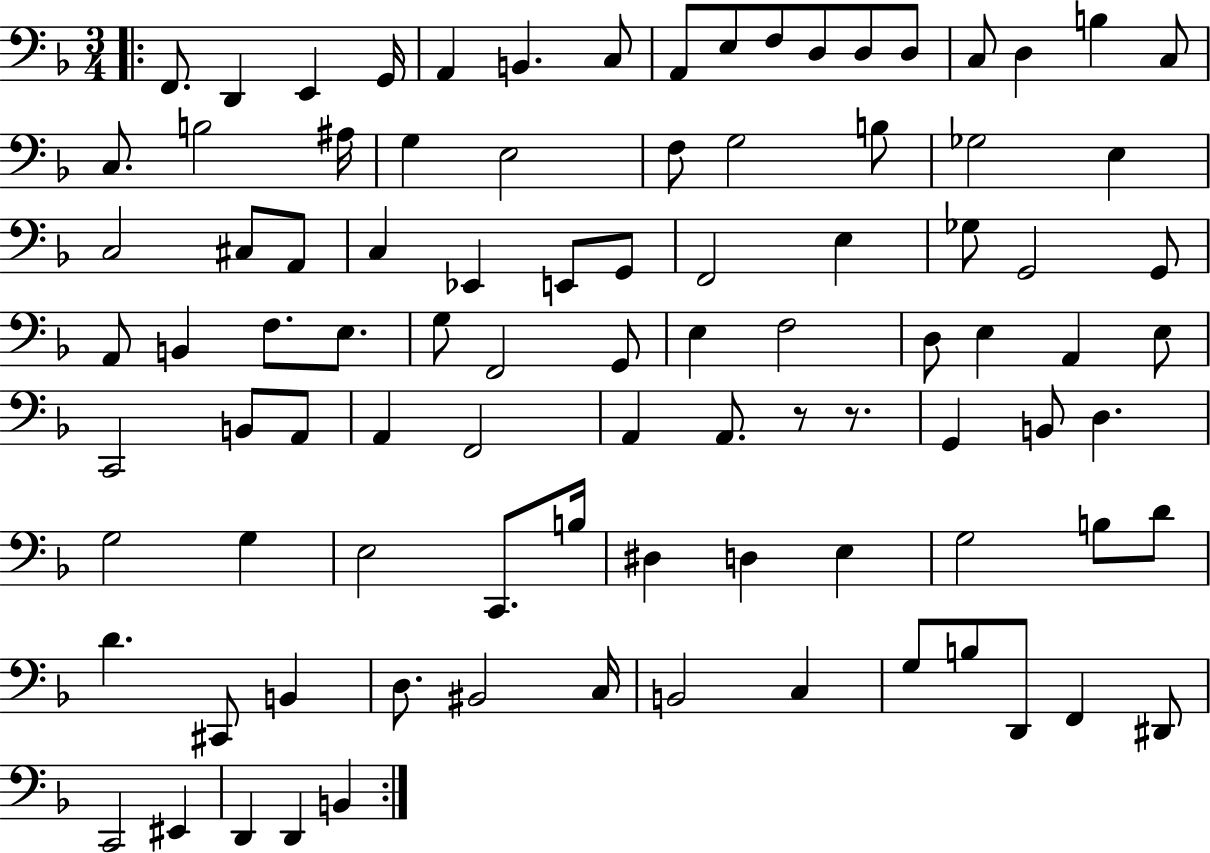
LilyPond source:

{
  \clef bass
  \numericTimeSignature
  \time 3/4
  \key f \major
  \repeat volta 2 { \bar ".|:" f,8. d,4 e,4 g,16 | a,4 b,4. c8 | a,8 e8 f8 d8 d8 d8 | c8 d4 b4 c8 | \break c8. b2 ais16 | g4 e2 | f8 g2 b8 | ges2 e4 | \break c2 cis8 a,8 | c4 ees,4 e,8 g,8 | f,2 e4 | ges8 g,2 g,8 | \break a,8 b,4 f8. e8. | g8 f,2 g,8 | e4 f2 | d8 e4 a,4 e8 | \break c,2 b,8 a,8 | a,4 f,2 | a,4 a,8. r8 r8. | g,4 b,8 d4. | \break g2 g4 | e2 c,8. b16 | dis4 d4 e4 | g2 b8 d'8 | \break d'4. cis,8 b,4 | d8. bis,2 c16 | b,2 c4 | g8 b8 d,8 f,4 dis,8 | \break c,2 eis,4 | d,4 d,4 b,4 | }
}